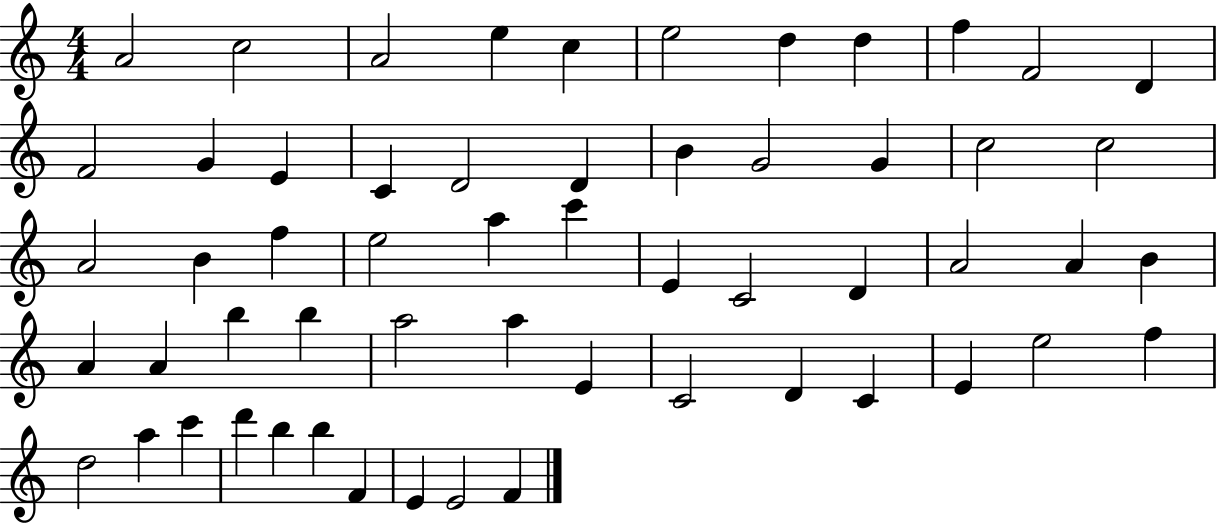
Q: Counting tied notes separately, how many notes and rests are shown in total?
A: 57